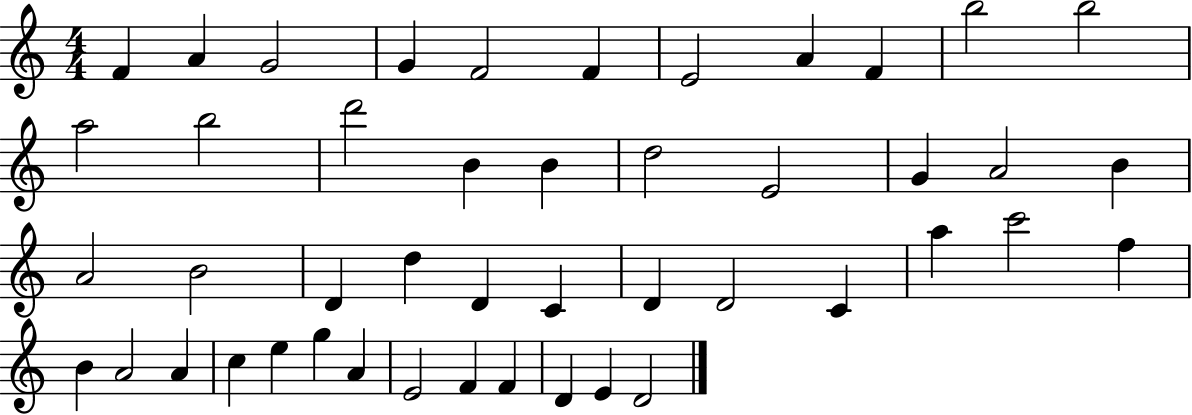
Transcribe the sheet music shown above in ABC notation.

X:1
T:
M:4/4
L:1/8
K:C
F2 A2 G4 | G2 F4 F2 | E4 A2 F2 | b4 b4 |
a4 b4 | d'4 B2 B2 | d4 E4 | G2 A4 B2 |
A4 B4 | D2 d2 D2 C2 | D2 D4 C2 | a2 c'4 f2 |
B2 A4 A2 | c2 e2 g2 A2 | E4 F2 F2 | D2 E2 D4 |]